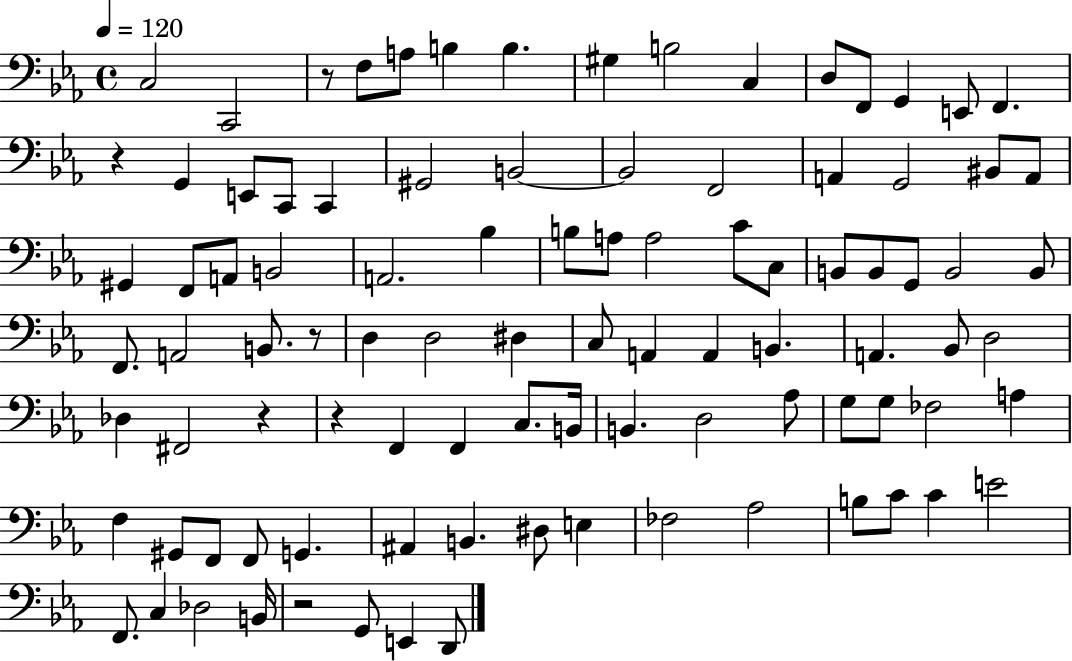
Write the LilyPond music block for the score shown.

{
  \clef bass
  \time 4/4
  \defaultTimeSignature
  \key ees \major
  \tempo 4 = 120
  c2 c,2 | r8 f8 a8 b4 b4. | gis4 b2 c4 | d8 f,8 g,4 e,8 f,4. | \break r4 g,4 e,8 c,8 c,4 | gis,2 b,2~ | b,2 f,2 | a,4 g,2 bis,8 a,8 | \break gis,4 f,8 a,8 b,2 | a,2. bes4 | b8 a8 a2 c'8 c8 | b,8 b,8 g,8 b,2 b,8 | \break f,8. a,2 b,8. r8 | d4 d2 dis4 | c8 a,4 a,4 b,4. | a,4. bes,8 d2 | \break des4 fis,2 r4 | r4 f,4 f,4 c8. b,16 | b,4. d2 aes8 | g8 g8 fes2 a4 | \break f4 gis,8 f,8 f,8 g,4. | ais,4 b,4. dis8 e4 | fes2 aes2 | b8 c'8 c'4 e'2 | \break f,8. c4 des2 b,16 | r2 g,8 e,4 d,8 | \bar "|."
}